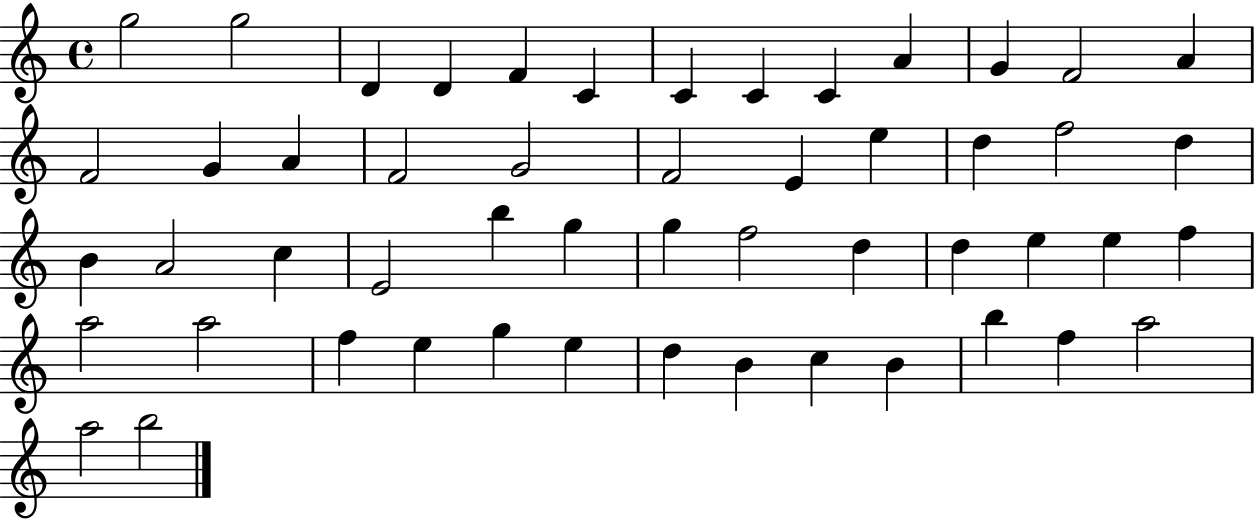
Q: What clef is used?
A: treble